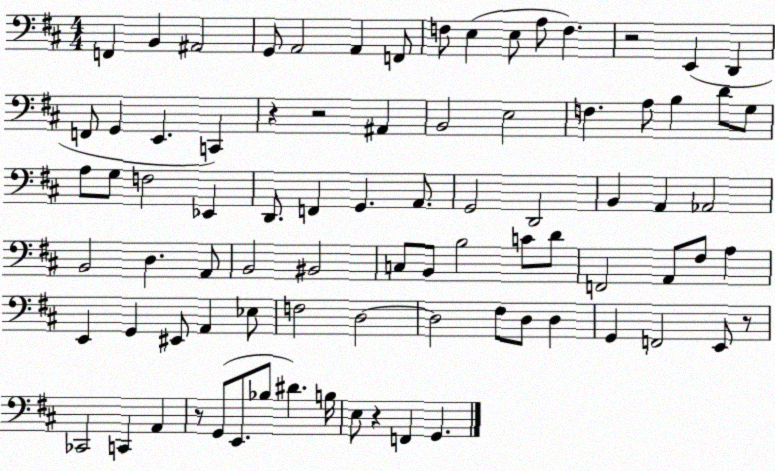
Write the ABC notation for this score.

X:1
T:
M:4/4
L:1/8
K:D clef=bass
=F,,2 B,,2 ^A,,4 | G,, A,,4 A,,2 =F,, | =F, (E,2 E, A, =F,3) | z4 (E,,2 D,,2 |
=F,, G,,2 E,,3 =C,,2) | z2 z4 ^A,,2 | B,,4 E,4 | =F,3 A, B,2 D G, |
A, G, =F,4 _E,,2 | D,,3/2 =F,,2 G,,3 A,,3/2 | G,,4 D,,4 | B,,2 A,,2 _A,,4 |
B,,4 D,3 A,, | B,,4 ^B,,4 | =C, B,, B,4 =C D | =F,,4 A,, ^F, A,2 |
E,,2 G,,2 ^E,, A,,2 _E, | =F,4 D,4- | D,4 F, D, D,2 | G,,2 =F,,4 E,, z |
_C,,4 =C,,2 A,,2 | z (G,, E,,3/2 _B, ^D3) =B,/2 | E, z2 =F,,2 G,,3 |]